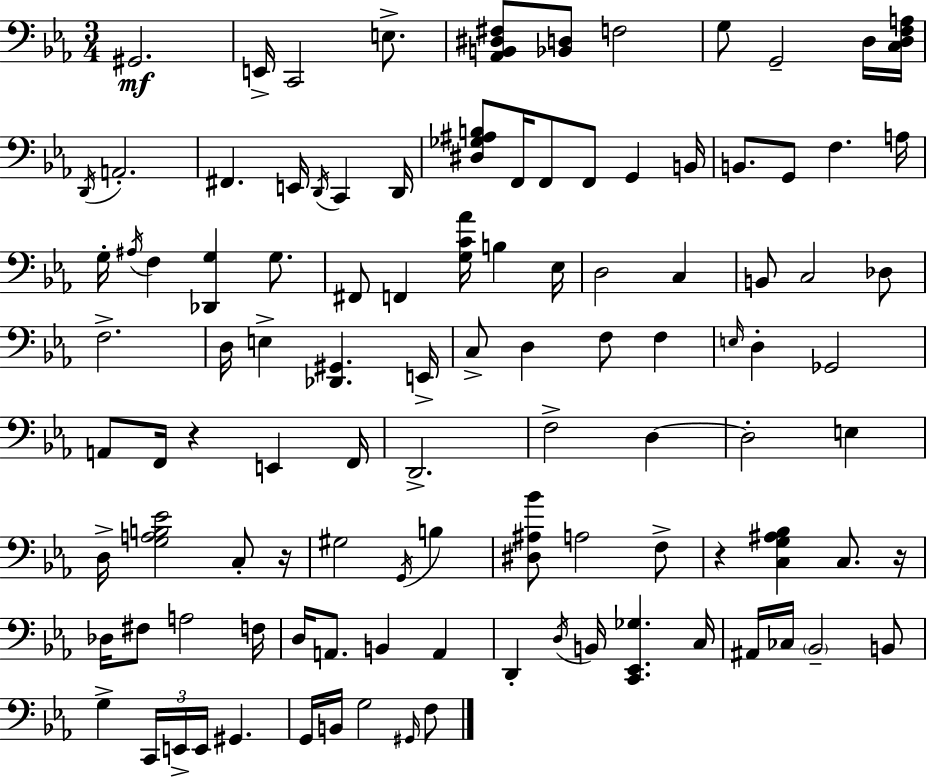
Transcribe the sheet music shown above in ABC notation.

X:1
T:
M:3/4
L:1/8
K:Cm clef=bass
!mf!^G,,6 | !accent!=E,,/2 C,,4 !accent!=E,3/2 | [A,,=B,,^D,^F,] [_B,,=D,] =F,4 | G, !tenuto!G,,4 D,/2 [C,D,F,=A,]/2 |
{/D,,/2} .=A,,6 | ^F,,3 =E,,/2 {/D,,/2} C,,2 D,,/2 | [^D,_G,^A,=B,] F,,/2 F,, F,, =G,,2 =B,,/2 | =B,,3/2 G,, F,3 =A,/2 |
.G,/2 {/^A,/2} F,2 [_D,,G,]2 G,3/2 | ^F,, =F,,2 [G,CA]/2 =B,2 E,/2 | D,4 C,2 | =B,, C,4 _D, |
!accent!F,6 | D,/2 !accent!=E,2 [_D,,^G,,]3 !accent!=E,,/2 | !accent!C, D,2 F, F,2 | {=E,/2} .D,2 _G,,4 |
=A,, F,,/2 z2 =E,,2 F,,/2 | !accent!D,,6 | !accent!F,4 D,2- | .D,4 =E,2 |
!accent!D,/2 [G,=A,=B,E]4 .C, z/2 | ^G,4 {/=G,,/2} =B,2 | [^D,^A,B] =A,4 !accent!F, | z2 [C,G,^A,B,]2 C,3/2 z/2 |
_D,/2 ^F, =A,4 =F,/2 | D,/2 =A,,3/2 =B,,2 =A,,2 | .D,,2 {/D,/2} =B,,/2 [C,,E,,_G,]3 C,/2 | ^A,,/2 _C,/2 !tenuto!B,,4 =B,, |
!accent!G,2 (3C,,/2 !accent!=E,,/2 =E,,/2 ^G,,3 | G,,/2 =B,,/2 G,4 {^G,,/2} F, |]